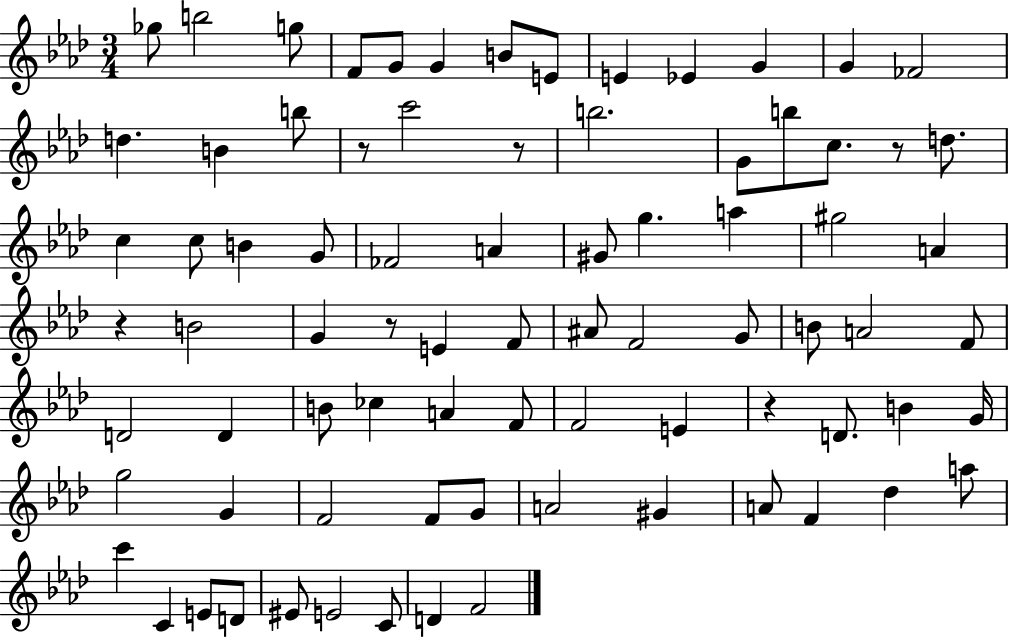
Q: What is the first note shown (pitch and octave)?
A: Gb5